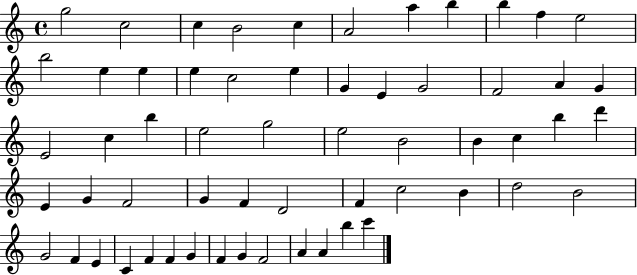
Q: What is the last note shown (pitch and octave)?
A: C6